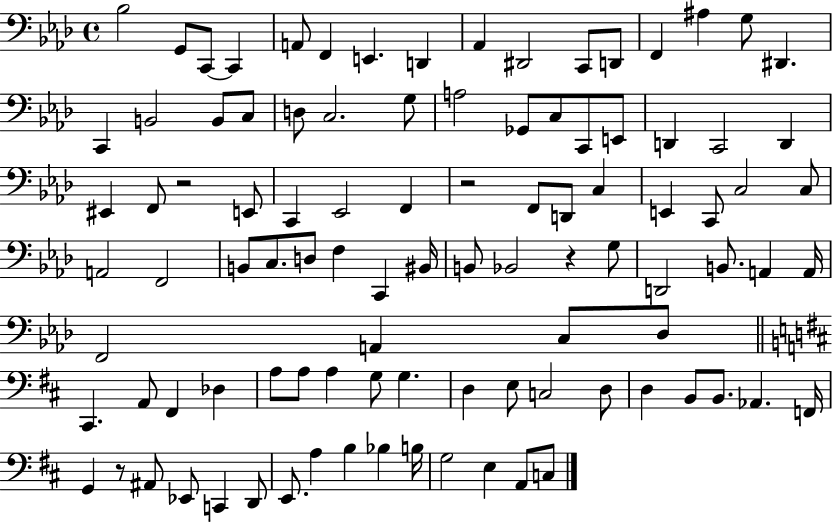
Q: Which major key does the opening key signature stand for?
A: Ab major